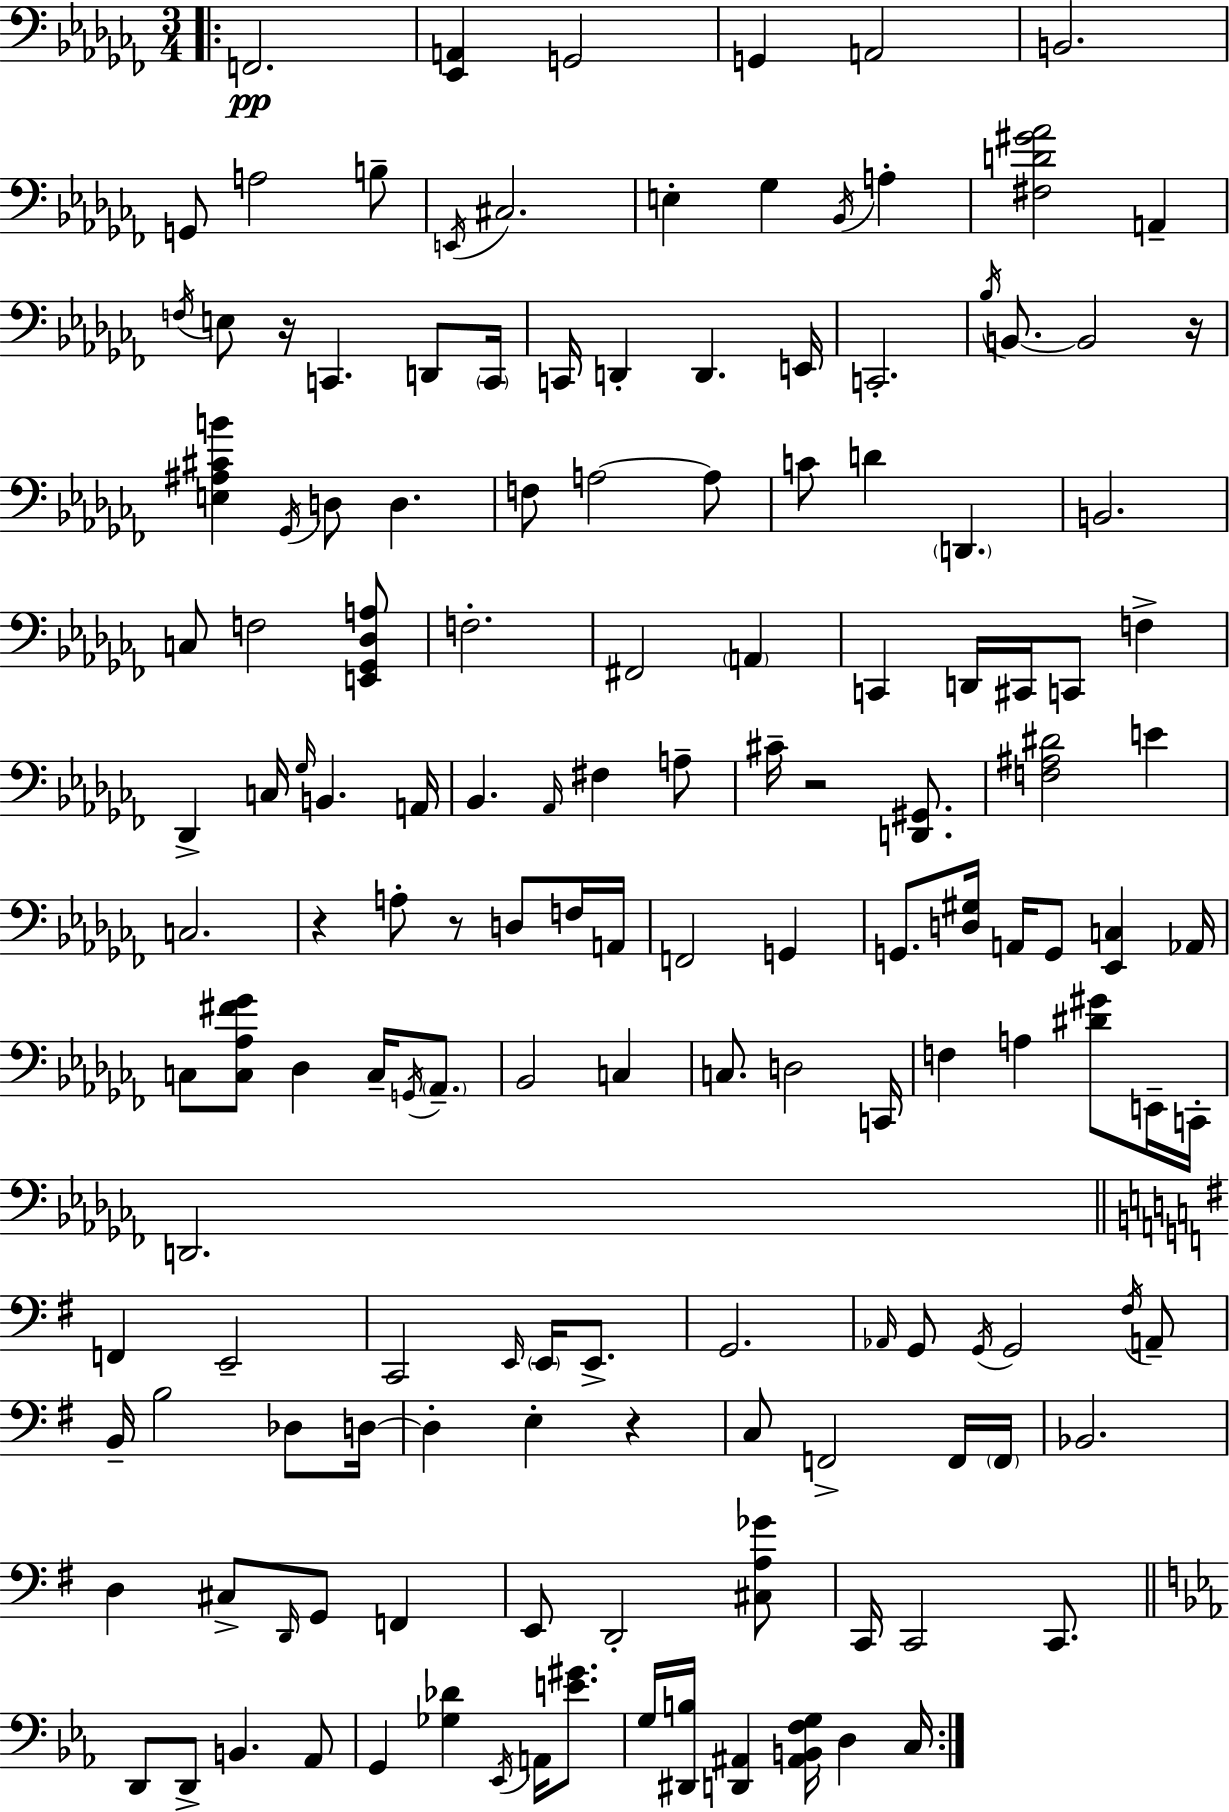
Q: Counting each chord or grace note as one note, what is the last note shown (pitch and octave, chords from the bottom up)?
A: C3